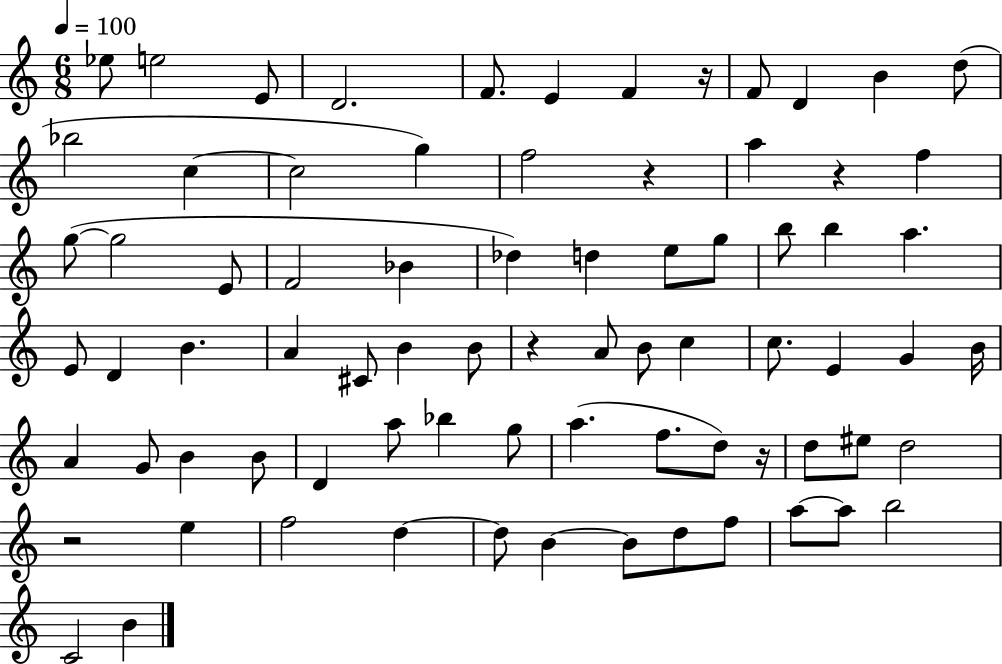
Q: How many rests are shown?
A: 6